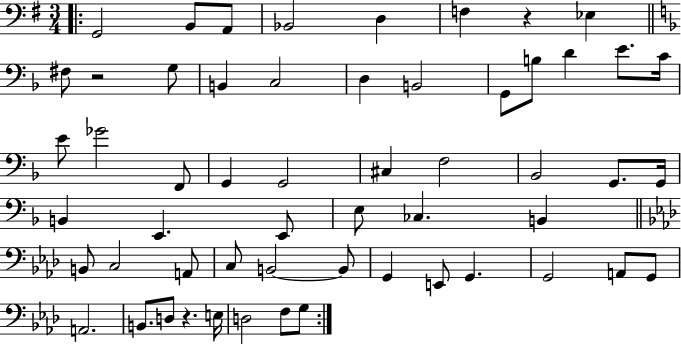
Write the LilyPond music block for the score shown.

{
  \clef bass
  \numericTimeSignature
  \time 3/4
  \key g \major
  \repeat volta 2 { \bar ".|:" g,2 b,8 a,8 | bes,2 d4 | f4 r4 ees4 | \bar "||" \break \key f \major fis8 r2 g8 | b,4 c2 | d4 b,2 | g,8 b8 d'4 e'8. c'16 | \break e'8 ges'2 f,8 | g,4 g,2 | cis4 f2 | bes,2 g,8. g,16 | \break b,4 e,4. e,8 | e8 ces4. b,4 | \bar "||" \break \key aes \major b,8 c2 a,8 | c8 b,2~ b,8 | g,4 e,8 g,4. | g,2 a,8 g,8 | \break a,2. | b,8. d8 r4. e16 | d2 f8 g8 | }
}